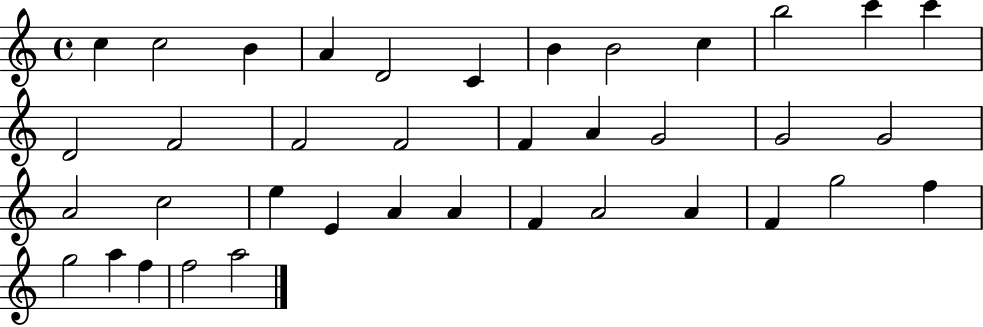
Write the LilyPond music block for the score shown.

{
  \clef treble
  \time 4/4
  \defaultTimeSignature
  \key c \major
  c''4 c''2 b'4 | a'4 d'2 c'4 | b'4 b'2 c''4 | b''2 c'''4 c'''4 | \break d'2 f'2 | f'2 f'2 | f'4 a'4 g'2 | g'2 g'2 | \break a'2 c''2 | e''4 e'4 a'4 a'4 | f'4 a'2 a'4 | f'4 g''2 f''4 | \break g''2 a''4 f''4 | f''2 a''2 | \bar "|."
}